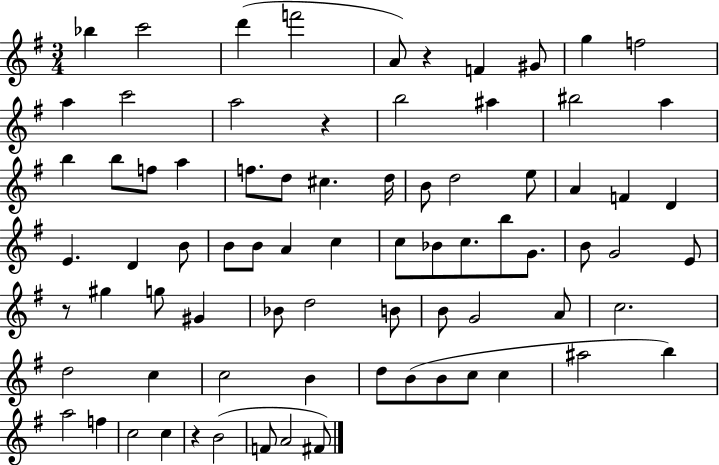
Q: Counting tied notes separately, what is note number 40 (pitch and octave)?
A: C5